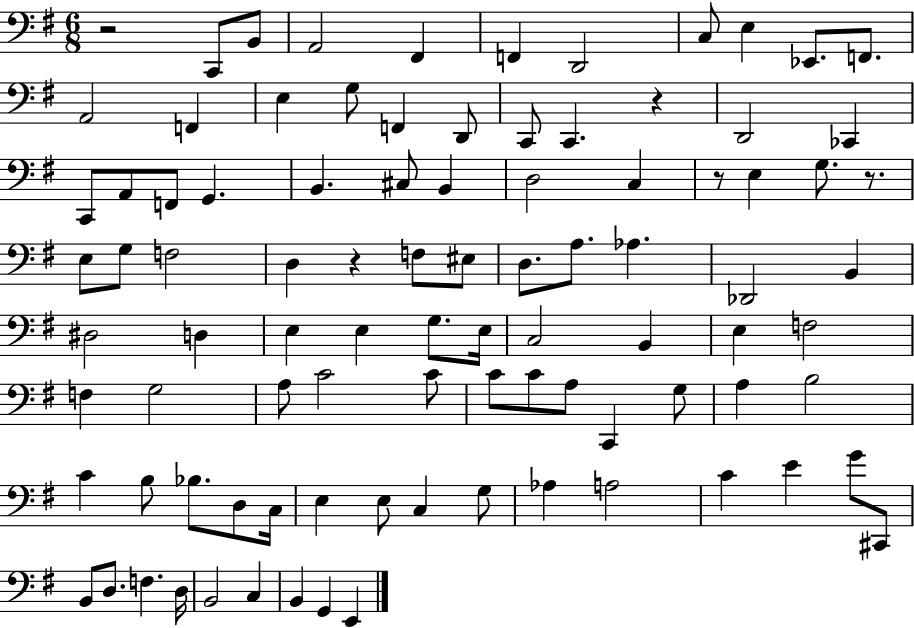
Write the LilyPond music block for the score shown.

{
  \clef bass
  \numericTimeSignature
  \time 6/8
  \key g \major
  r2 c,8 b,8 | a,2 fis,4 | f,4 d,2 | c8 e4 ees,8. f,8. | \break a,2 f,4 | e4 g8 f,4 d,8 | c,8 c,4. r4 | d,2 ces,4 | \break c,8 a,8 f,8 g,4. | b,4. cis8 b,4 | d2 c4 | r8 e4 g8. r8. | \break e8 g8 f2 | d4 r4 f8 eis8 | d8. a8. aes4. | des,2 b,4 | \break dis2 d4 | e4 e4 g8. e16 | c2 b,4 | e4 f2 | \break f4 g2 | a8 c'2 c'8 | c'8 c'8 a8 c,4 g8 | a4 b2 | \break c'4 b8 bes8. d8 c16 | e4 e8 c4 g8 | aes4 a2 | c'4 e'4 g'8 cis,8 | \break b,8 d8. f4. d16 | b,2 c4 | b,4 g,4 e,4 | \bar "|."
}